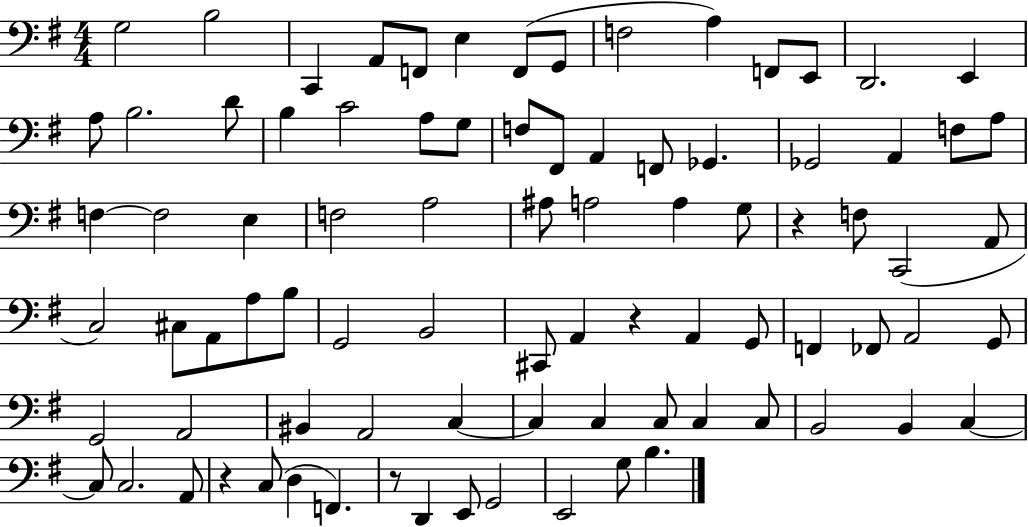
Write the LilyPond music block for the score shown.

{
  \clef bass
  \numericTimeSignature
  \time 4/4
  \key g \major
  g2 b2 | c,4 a,8 f,8 e4 f,8( g,8 | f2 a4) f,8 e,8 | d,2. e,4 | \break a8 b2. d'8 | b4 c'2 a8 g8 | f8 fis,8 a,4 f,8 ges,4. | ges,2 a,4 f8 a8 | \break f4~ f2 e4 | f2 a2 | ais8 a2 a4 g8 | r4 f8 c,2( a,8 | \break c2) cis8 a,8 a8 b8 | g,2 b,2 | cis,8 a,4 r4 a,4 g,8 | f,4 fes,8 a,2 g,8 | \break g,2 a,2 | bis,4 a,2 c4~ | c4 c4 c8 c4 c8 | b,2 b,4 c4~ | \break c8 c2. a,8 | r4 c8( d4 f,4.) | r8 d,4 e,8 g,2 | e,2 g8 b4. | \break \bar "|."
}